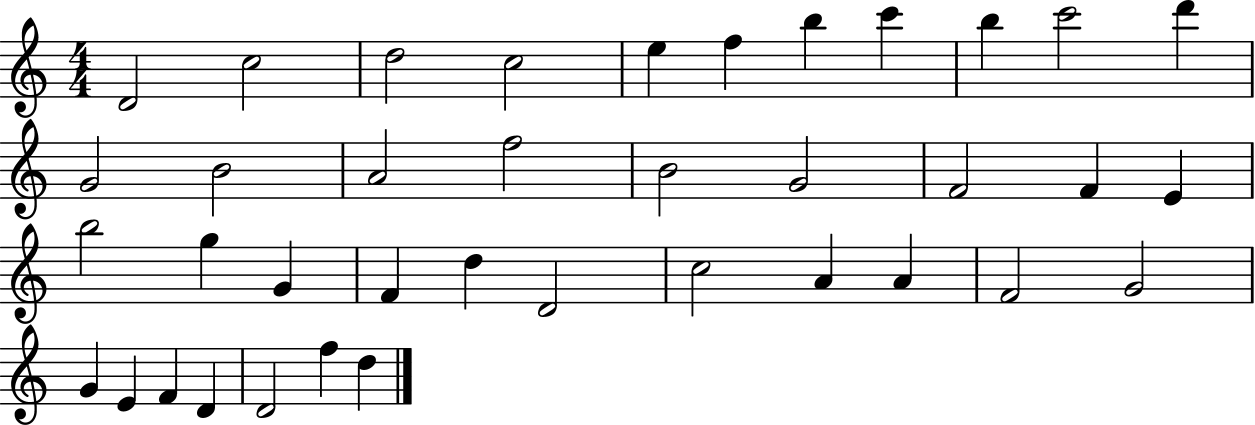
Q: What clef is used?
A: treble